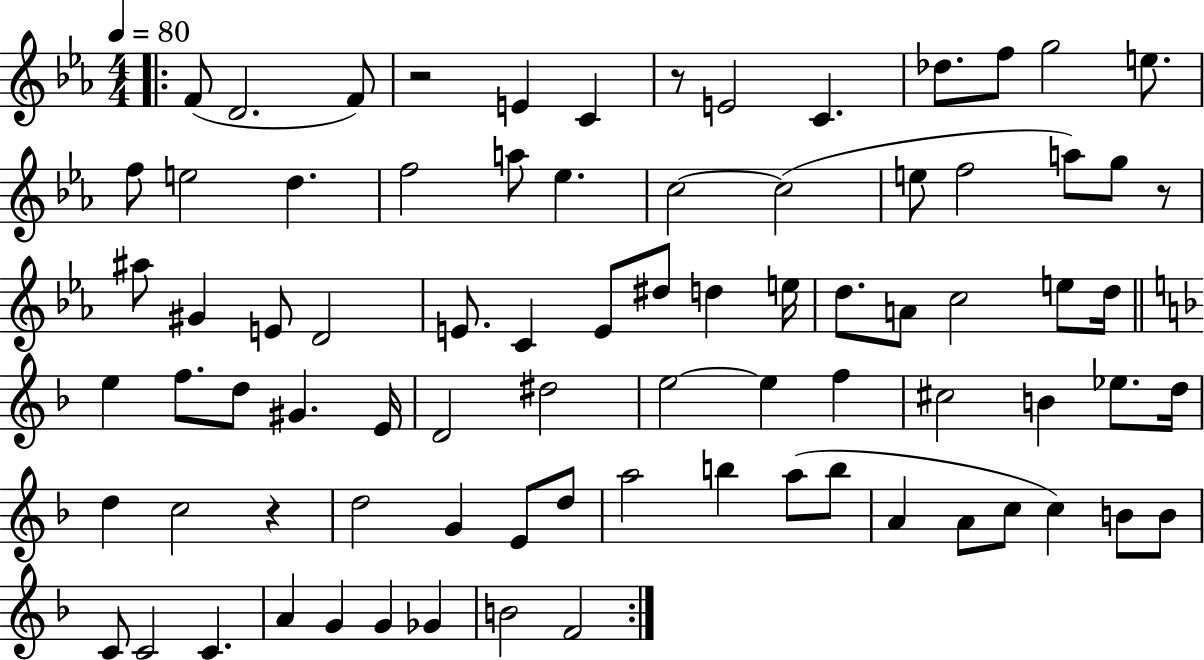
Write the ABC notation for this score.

X:1
T:
M:4/4
L:1/8
Q:1/4=80
K:Eb
|: (F D6 F) | z4 =E2 C2 | z =E4 C3 | _d3/2 f g4 =e3/2 |
f =e4 d3 | f4 =a e3 | c4- (c4 | =e f4 =a) g z |
^a ^G2 =E D4 | =E3/2 C2 =E ^d =d2 =e/2 | d3/2 =A c4 =e d/2 ||
K:F
e2 f3/2 d ^G3 E/2 | D4 ^d4 | e4- e2 f2 | ^c4 =B2 _e3/2 d/2 |
d2 c4 z2 | d4 G2 E d | a4 =b2 (a =b | A2 A c c2) =B =B |
C C4 C3 | A2 G2 G2 _G2 | =B4 F4 :|